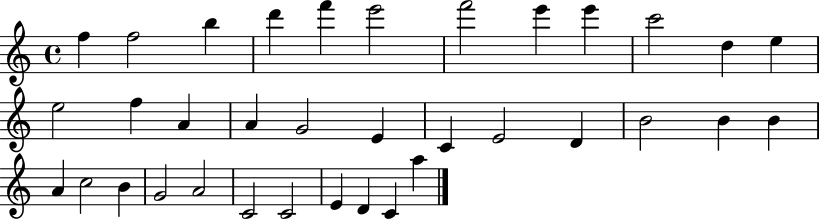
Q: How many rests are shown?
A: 0